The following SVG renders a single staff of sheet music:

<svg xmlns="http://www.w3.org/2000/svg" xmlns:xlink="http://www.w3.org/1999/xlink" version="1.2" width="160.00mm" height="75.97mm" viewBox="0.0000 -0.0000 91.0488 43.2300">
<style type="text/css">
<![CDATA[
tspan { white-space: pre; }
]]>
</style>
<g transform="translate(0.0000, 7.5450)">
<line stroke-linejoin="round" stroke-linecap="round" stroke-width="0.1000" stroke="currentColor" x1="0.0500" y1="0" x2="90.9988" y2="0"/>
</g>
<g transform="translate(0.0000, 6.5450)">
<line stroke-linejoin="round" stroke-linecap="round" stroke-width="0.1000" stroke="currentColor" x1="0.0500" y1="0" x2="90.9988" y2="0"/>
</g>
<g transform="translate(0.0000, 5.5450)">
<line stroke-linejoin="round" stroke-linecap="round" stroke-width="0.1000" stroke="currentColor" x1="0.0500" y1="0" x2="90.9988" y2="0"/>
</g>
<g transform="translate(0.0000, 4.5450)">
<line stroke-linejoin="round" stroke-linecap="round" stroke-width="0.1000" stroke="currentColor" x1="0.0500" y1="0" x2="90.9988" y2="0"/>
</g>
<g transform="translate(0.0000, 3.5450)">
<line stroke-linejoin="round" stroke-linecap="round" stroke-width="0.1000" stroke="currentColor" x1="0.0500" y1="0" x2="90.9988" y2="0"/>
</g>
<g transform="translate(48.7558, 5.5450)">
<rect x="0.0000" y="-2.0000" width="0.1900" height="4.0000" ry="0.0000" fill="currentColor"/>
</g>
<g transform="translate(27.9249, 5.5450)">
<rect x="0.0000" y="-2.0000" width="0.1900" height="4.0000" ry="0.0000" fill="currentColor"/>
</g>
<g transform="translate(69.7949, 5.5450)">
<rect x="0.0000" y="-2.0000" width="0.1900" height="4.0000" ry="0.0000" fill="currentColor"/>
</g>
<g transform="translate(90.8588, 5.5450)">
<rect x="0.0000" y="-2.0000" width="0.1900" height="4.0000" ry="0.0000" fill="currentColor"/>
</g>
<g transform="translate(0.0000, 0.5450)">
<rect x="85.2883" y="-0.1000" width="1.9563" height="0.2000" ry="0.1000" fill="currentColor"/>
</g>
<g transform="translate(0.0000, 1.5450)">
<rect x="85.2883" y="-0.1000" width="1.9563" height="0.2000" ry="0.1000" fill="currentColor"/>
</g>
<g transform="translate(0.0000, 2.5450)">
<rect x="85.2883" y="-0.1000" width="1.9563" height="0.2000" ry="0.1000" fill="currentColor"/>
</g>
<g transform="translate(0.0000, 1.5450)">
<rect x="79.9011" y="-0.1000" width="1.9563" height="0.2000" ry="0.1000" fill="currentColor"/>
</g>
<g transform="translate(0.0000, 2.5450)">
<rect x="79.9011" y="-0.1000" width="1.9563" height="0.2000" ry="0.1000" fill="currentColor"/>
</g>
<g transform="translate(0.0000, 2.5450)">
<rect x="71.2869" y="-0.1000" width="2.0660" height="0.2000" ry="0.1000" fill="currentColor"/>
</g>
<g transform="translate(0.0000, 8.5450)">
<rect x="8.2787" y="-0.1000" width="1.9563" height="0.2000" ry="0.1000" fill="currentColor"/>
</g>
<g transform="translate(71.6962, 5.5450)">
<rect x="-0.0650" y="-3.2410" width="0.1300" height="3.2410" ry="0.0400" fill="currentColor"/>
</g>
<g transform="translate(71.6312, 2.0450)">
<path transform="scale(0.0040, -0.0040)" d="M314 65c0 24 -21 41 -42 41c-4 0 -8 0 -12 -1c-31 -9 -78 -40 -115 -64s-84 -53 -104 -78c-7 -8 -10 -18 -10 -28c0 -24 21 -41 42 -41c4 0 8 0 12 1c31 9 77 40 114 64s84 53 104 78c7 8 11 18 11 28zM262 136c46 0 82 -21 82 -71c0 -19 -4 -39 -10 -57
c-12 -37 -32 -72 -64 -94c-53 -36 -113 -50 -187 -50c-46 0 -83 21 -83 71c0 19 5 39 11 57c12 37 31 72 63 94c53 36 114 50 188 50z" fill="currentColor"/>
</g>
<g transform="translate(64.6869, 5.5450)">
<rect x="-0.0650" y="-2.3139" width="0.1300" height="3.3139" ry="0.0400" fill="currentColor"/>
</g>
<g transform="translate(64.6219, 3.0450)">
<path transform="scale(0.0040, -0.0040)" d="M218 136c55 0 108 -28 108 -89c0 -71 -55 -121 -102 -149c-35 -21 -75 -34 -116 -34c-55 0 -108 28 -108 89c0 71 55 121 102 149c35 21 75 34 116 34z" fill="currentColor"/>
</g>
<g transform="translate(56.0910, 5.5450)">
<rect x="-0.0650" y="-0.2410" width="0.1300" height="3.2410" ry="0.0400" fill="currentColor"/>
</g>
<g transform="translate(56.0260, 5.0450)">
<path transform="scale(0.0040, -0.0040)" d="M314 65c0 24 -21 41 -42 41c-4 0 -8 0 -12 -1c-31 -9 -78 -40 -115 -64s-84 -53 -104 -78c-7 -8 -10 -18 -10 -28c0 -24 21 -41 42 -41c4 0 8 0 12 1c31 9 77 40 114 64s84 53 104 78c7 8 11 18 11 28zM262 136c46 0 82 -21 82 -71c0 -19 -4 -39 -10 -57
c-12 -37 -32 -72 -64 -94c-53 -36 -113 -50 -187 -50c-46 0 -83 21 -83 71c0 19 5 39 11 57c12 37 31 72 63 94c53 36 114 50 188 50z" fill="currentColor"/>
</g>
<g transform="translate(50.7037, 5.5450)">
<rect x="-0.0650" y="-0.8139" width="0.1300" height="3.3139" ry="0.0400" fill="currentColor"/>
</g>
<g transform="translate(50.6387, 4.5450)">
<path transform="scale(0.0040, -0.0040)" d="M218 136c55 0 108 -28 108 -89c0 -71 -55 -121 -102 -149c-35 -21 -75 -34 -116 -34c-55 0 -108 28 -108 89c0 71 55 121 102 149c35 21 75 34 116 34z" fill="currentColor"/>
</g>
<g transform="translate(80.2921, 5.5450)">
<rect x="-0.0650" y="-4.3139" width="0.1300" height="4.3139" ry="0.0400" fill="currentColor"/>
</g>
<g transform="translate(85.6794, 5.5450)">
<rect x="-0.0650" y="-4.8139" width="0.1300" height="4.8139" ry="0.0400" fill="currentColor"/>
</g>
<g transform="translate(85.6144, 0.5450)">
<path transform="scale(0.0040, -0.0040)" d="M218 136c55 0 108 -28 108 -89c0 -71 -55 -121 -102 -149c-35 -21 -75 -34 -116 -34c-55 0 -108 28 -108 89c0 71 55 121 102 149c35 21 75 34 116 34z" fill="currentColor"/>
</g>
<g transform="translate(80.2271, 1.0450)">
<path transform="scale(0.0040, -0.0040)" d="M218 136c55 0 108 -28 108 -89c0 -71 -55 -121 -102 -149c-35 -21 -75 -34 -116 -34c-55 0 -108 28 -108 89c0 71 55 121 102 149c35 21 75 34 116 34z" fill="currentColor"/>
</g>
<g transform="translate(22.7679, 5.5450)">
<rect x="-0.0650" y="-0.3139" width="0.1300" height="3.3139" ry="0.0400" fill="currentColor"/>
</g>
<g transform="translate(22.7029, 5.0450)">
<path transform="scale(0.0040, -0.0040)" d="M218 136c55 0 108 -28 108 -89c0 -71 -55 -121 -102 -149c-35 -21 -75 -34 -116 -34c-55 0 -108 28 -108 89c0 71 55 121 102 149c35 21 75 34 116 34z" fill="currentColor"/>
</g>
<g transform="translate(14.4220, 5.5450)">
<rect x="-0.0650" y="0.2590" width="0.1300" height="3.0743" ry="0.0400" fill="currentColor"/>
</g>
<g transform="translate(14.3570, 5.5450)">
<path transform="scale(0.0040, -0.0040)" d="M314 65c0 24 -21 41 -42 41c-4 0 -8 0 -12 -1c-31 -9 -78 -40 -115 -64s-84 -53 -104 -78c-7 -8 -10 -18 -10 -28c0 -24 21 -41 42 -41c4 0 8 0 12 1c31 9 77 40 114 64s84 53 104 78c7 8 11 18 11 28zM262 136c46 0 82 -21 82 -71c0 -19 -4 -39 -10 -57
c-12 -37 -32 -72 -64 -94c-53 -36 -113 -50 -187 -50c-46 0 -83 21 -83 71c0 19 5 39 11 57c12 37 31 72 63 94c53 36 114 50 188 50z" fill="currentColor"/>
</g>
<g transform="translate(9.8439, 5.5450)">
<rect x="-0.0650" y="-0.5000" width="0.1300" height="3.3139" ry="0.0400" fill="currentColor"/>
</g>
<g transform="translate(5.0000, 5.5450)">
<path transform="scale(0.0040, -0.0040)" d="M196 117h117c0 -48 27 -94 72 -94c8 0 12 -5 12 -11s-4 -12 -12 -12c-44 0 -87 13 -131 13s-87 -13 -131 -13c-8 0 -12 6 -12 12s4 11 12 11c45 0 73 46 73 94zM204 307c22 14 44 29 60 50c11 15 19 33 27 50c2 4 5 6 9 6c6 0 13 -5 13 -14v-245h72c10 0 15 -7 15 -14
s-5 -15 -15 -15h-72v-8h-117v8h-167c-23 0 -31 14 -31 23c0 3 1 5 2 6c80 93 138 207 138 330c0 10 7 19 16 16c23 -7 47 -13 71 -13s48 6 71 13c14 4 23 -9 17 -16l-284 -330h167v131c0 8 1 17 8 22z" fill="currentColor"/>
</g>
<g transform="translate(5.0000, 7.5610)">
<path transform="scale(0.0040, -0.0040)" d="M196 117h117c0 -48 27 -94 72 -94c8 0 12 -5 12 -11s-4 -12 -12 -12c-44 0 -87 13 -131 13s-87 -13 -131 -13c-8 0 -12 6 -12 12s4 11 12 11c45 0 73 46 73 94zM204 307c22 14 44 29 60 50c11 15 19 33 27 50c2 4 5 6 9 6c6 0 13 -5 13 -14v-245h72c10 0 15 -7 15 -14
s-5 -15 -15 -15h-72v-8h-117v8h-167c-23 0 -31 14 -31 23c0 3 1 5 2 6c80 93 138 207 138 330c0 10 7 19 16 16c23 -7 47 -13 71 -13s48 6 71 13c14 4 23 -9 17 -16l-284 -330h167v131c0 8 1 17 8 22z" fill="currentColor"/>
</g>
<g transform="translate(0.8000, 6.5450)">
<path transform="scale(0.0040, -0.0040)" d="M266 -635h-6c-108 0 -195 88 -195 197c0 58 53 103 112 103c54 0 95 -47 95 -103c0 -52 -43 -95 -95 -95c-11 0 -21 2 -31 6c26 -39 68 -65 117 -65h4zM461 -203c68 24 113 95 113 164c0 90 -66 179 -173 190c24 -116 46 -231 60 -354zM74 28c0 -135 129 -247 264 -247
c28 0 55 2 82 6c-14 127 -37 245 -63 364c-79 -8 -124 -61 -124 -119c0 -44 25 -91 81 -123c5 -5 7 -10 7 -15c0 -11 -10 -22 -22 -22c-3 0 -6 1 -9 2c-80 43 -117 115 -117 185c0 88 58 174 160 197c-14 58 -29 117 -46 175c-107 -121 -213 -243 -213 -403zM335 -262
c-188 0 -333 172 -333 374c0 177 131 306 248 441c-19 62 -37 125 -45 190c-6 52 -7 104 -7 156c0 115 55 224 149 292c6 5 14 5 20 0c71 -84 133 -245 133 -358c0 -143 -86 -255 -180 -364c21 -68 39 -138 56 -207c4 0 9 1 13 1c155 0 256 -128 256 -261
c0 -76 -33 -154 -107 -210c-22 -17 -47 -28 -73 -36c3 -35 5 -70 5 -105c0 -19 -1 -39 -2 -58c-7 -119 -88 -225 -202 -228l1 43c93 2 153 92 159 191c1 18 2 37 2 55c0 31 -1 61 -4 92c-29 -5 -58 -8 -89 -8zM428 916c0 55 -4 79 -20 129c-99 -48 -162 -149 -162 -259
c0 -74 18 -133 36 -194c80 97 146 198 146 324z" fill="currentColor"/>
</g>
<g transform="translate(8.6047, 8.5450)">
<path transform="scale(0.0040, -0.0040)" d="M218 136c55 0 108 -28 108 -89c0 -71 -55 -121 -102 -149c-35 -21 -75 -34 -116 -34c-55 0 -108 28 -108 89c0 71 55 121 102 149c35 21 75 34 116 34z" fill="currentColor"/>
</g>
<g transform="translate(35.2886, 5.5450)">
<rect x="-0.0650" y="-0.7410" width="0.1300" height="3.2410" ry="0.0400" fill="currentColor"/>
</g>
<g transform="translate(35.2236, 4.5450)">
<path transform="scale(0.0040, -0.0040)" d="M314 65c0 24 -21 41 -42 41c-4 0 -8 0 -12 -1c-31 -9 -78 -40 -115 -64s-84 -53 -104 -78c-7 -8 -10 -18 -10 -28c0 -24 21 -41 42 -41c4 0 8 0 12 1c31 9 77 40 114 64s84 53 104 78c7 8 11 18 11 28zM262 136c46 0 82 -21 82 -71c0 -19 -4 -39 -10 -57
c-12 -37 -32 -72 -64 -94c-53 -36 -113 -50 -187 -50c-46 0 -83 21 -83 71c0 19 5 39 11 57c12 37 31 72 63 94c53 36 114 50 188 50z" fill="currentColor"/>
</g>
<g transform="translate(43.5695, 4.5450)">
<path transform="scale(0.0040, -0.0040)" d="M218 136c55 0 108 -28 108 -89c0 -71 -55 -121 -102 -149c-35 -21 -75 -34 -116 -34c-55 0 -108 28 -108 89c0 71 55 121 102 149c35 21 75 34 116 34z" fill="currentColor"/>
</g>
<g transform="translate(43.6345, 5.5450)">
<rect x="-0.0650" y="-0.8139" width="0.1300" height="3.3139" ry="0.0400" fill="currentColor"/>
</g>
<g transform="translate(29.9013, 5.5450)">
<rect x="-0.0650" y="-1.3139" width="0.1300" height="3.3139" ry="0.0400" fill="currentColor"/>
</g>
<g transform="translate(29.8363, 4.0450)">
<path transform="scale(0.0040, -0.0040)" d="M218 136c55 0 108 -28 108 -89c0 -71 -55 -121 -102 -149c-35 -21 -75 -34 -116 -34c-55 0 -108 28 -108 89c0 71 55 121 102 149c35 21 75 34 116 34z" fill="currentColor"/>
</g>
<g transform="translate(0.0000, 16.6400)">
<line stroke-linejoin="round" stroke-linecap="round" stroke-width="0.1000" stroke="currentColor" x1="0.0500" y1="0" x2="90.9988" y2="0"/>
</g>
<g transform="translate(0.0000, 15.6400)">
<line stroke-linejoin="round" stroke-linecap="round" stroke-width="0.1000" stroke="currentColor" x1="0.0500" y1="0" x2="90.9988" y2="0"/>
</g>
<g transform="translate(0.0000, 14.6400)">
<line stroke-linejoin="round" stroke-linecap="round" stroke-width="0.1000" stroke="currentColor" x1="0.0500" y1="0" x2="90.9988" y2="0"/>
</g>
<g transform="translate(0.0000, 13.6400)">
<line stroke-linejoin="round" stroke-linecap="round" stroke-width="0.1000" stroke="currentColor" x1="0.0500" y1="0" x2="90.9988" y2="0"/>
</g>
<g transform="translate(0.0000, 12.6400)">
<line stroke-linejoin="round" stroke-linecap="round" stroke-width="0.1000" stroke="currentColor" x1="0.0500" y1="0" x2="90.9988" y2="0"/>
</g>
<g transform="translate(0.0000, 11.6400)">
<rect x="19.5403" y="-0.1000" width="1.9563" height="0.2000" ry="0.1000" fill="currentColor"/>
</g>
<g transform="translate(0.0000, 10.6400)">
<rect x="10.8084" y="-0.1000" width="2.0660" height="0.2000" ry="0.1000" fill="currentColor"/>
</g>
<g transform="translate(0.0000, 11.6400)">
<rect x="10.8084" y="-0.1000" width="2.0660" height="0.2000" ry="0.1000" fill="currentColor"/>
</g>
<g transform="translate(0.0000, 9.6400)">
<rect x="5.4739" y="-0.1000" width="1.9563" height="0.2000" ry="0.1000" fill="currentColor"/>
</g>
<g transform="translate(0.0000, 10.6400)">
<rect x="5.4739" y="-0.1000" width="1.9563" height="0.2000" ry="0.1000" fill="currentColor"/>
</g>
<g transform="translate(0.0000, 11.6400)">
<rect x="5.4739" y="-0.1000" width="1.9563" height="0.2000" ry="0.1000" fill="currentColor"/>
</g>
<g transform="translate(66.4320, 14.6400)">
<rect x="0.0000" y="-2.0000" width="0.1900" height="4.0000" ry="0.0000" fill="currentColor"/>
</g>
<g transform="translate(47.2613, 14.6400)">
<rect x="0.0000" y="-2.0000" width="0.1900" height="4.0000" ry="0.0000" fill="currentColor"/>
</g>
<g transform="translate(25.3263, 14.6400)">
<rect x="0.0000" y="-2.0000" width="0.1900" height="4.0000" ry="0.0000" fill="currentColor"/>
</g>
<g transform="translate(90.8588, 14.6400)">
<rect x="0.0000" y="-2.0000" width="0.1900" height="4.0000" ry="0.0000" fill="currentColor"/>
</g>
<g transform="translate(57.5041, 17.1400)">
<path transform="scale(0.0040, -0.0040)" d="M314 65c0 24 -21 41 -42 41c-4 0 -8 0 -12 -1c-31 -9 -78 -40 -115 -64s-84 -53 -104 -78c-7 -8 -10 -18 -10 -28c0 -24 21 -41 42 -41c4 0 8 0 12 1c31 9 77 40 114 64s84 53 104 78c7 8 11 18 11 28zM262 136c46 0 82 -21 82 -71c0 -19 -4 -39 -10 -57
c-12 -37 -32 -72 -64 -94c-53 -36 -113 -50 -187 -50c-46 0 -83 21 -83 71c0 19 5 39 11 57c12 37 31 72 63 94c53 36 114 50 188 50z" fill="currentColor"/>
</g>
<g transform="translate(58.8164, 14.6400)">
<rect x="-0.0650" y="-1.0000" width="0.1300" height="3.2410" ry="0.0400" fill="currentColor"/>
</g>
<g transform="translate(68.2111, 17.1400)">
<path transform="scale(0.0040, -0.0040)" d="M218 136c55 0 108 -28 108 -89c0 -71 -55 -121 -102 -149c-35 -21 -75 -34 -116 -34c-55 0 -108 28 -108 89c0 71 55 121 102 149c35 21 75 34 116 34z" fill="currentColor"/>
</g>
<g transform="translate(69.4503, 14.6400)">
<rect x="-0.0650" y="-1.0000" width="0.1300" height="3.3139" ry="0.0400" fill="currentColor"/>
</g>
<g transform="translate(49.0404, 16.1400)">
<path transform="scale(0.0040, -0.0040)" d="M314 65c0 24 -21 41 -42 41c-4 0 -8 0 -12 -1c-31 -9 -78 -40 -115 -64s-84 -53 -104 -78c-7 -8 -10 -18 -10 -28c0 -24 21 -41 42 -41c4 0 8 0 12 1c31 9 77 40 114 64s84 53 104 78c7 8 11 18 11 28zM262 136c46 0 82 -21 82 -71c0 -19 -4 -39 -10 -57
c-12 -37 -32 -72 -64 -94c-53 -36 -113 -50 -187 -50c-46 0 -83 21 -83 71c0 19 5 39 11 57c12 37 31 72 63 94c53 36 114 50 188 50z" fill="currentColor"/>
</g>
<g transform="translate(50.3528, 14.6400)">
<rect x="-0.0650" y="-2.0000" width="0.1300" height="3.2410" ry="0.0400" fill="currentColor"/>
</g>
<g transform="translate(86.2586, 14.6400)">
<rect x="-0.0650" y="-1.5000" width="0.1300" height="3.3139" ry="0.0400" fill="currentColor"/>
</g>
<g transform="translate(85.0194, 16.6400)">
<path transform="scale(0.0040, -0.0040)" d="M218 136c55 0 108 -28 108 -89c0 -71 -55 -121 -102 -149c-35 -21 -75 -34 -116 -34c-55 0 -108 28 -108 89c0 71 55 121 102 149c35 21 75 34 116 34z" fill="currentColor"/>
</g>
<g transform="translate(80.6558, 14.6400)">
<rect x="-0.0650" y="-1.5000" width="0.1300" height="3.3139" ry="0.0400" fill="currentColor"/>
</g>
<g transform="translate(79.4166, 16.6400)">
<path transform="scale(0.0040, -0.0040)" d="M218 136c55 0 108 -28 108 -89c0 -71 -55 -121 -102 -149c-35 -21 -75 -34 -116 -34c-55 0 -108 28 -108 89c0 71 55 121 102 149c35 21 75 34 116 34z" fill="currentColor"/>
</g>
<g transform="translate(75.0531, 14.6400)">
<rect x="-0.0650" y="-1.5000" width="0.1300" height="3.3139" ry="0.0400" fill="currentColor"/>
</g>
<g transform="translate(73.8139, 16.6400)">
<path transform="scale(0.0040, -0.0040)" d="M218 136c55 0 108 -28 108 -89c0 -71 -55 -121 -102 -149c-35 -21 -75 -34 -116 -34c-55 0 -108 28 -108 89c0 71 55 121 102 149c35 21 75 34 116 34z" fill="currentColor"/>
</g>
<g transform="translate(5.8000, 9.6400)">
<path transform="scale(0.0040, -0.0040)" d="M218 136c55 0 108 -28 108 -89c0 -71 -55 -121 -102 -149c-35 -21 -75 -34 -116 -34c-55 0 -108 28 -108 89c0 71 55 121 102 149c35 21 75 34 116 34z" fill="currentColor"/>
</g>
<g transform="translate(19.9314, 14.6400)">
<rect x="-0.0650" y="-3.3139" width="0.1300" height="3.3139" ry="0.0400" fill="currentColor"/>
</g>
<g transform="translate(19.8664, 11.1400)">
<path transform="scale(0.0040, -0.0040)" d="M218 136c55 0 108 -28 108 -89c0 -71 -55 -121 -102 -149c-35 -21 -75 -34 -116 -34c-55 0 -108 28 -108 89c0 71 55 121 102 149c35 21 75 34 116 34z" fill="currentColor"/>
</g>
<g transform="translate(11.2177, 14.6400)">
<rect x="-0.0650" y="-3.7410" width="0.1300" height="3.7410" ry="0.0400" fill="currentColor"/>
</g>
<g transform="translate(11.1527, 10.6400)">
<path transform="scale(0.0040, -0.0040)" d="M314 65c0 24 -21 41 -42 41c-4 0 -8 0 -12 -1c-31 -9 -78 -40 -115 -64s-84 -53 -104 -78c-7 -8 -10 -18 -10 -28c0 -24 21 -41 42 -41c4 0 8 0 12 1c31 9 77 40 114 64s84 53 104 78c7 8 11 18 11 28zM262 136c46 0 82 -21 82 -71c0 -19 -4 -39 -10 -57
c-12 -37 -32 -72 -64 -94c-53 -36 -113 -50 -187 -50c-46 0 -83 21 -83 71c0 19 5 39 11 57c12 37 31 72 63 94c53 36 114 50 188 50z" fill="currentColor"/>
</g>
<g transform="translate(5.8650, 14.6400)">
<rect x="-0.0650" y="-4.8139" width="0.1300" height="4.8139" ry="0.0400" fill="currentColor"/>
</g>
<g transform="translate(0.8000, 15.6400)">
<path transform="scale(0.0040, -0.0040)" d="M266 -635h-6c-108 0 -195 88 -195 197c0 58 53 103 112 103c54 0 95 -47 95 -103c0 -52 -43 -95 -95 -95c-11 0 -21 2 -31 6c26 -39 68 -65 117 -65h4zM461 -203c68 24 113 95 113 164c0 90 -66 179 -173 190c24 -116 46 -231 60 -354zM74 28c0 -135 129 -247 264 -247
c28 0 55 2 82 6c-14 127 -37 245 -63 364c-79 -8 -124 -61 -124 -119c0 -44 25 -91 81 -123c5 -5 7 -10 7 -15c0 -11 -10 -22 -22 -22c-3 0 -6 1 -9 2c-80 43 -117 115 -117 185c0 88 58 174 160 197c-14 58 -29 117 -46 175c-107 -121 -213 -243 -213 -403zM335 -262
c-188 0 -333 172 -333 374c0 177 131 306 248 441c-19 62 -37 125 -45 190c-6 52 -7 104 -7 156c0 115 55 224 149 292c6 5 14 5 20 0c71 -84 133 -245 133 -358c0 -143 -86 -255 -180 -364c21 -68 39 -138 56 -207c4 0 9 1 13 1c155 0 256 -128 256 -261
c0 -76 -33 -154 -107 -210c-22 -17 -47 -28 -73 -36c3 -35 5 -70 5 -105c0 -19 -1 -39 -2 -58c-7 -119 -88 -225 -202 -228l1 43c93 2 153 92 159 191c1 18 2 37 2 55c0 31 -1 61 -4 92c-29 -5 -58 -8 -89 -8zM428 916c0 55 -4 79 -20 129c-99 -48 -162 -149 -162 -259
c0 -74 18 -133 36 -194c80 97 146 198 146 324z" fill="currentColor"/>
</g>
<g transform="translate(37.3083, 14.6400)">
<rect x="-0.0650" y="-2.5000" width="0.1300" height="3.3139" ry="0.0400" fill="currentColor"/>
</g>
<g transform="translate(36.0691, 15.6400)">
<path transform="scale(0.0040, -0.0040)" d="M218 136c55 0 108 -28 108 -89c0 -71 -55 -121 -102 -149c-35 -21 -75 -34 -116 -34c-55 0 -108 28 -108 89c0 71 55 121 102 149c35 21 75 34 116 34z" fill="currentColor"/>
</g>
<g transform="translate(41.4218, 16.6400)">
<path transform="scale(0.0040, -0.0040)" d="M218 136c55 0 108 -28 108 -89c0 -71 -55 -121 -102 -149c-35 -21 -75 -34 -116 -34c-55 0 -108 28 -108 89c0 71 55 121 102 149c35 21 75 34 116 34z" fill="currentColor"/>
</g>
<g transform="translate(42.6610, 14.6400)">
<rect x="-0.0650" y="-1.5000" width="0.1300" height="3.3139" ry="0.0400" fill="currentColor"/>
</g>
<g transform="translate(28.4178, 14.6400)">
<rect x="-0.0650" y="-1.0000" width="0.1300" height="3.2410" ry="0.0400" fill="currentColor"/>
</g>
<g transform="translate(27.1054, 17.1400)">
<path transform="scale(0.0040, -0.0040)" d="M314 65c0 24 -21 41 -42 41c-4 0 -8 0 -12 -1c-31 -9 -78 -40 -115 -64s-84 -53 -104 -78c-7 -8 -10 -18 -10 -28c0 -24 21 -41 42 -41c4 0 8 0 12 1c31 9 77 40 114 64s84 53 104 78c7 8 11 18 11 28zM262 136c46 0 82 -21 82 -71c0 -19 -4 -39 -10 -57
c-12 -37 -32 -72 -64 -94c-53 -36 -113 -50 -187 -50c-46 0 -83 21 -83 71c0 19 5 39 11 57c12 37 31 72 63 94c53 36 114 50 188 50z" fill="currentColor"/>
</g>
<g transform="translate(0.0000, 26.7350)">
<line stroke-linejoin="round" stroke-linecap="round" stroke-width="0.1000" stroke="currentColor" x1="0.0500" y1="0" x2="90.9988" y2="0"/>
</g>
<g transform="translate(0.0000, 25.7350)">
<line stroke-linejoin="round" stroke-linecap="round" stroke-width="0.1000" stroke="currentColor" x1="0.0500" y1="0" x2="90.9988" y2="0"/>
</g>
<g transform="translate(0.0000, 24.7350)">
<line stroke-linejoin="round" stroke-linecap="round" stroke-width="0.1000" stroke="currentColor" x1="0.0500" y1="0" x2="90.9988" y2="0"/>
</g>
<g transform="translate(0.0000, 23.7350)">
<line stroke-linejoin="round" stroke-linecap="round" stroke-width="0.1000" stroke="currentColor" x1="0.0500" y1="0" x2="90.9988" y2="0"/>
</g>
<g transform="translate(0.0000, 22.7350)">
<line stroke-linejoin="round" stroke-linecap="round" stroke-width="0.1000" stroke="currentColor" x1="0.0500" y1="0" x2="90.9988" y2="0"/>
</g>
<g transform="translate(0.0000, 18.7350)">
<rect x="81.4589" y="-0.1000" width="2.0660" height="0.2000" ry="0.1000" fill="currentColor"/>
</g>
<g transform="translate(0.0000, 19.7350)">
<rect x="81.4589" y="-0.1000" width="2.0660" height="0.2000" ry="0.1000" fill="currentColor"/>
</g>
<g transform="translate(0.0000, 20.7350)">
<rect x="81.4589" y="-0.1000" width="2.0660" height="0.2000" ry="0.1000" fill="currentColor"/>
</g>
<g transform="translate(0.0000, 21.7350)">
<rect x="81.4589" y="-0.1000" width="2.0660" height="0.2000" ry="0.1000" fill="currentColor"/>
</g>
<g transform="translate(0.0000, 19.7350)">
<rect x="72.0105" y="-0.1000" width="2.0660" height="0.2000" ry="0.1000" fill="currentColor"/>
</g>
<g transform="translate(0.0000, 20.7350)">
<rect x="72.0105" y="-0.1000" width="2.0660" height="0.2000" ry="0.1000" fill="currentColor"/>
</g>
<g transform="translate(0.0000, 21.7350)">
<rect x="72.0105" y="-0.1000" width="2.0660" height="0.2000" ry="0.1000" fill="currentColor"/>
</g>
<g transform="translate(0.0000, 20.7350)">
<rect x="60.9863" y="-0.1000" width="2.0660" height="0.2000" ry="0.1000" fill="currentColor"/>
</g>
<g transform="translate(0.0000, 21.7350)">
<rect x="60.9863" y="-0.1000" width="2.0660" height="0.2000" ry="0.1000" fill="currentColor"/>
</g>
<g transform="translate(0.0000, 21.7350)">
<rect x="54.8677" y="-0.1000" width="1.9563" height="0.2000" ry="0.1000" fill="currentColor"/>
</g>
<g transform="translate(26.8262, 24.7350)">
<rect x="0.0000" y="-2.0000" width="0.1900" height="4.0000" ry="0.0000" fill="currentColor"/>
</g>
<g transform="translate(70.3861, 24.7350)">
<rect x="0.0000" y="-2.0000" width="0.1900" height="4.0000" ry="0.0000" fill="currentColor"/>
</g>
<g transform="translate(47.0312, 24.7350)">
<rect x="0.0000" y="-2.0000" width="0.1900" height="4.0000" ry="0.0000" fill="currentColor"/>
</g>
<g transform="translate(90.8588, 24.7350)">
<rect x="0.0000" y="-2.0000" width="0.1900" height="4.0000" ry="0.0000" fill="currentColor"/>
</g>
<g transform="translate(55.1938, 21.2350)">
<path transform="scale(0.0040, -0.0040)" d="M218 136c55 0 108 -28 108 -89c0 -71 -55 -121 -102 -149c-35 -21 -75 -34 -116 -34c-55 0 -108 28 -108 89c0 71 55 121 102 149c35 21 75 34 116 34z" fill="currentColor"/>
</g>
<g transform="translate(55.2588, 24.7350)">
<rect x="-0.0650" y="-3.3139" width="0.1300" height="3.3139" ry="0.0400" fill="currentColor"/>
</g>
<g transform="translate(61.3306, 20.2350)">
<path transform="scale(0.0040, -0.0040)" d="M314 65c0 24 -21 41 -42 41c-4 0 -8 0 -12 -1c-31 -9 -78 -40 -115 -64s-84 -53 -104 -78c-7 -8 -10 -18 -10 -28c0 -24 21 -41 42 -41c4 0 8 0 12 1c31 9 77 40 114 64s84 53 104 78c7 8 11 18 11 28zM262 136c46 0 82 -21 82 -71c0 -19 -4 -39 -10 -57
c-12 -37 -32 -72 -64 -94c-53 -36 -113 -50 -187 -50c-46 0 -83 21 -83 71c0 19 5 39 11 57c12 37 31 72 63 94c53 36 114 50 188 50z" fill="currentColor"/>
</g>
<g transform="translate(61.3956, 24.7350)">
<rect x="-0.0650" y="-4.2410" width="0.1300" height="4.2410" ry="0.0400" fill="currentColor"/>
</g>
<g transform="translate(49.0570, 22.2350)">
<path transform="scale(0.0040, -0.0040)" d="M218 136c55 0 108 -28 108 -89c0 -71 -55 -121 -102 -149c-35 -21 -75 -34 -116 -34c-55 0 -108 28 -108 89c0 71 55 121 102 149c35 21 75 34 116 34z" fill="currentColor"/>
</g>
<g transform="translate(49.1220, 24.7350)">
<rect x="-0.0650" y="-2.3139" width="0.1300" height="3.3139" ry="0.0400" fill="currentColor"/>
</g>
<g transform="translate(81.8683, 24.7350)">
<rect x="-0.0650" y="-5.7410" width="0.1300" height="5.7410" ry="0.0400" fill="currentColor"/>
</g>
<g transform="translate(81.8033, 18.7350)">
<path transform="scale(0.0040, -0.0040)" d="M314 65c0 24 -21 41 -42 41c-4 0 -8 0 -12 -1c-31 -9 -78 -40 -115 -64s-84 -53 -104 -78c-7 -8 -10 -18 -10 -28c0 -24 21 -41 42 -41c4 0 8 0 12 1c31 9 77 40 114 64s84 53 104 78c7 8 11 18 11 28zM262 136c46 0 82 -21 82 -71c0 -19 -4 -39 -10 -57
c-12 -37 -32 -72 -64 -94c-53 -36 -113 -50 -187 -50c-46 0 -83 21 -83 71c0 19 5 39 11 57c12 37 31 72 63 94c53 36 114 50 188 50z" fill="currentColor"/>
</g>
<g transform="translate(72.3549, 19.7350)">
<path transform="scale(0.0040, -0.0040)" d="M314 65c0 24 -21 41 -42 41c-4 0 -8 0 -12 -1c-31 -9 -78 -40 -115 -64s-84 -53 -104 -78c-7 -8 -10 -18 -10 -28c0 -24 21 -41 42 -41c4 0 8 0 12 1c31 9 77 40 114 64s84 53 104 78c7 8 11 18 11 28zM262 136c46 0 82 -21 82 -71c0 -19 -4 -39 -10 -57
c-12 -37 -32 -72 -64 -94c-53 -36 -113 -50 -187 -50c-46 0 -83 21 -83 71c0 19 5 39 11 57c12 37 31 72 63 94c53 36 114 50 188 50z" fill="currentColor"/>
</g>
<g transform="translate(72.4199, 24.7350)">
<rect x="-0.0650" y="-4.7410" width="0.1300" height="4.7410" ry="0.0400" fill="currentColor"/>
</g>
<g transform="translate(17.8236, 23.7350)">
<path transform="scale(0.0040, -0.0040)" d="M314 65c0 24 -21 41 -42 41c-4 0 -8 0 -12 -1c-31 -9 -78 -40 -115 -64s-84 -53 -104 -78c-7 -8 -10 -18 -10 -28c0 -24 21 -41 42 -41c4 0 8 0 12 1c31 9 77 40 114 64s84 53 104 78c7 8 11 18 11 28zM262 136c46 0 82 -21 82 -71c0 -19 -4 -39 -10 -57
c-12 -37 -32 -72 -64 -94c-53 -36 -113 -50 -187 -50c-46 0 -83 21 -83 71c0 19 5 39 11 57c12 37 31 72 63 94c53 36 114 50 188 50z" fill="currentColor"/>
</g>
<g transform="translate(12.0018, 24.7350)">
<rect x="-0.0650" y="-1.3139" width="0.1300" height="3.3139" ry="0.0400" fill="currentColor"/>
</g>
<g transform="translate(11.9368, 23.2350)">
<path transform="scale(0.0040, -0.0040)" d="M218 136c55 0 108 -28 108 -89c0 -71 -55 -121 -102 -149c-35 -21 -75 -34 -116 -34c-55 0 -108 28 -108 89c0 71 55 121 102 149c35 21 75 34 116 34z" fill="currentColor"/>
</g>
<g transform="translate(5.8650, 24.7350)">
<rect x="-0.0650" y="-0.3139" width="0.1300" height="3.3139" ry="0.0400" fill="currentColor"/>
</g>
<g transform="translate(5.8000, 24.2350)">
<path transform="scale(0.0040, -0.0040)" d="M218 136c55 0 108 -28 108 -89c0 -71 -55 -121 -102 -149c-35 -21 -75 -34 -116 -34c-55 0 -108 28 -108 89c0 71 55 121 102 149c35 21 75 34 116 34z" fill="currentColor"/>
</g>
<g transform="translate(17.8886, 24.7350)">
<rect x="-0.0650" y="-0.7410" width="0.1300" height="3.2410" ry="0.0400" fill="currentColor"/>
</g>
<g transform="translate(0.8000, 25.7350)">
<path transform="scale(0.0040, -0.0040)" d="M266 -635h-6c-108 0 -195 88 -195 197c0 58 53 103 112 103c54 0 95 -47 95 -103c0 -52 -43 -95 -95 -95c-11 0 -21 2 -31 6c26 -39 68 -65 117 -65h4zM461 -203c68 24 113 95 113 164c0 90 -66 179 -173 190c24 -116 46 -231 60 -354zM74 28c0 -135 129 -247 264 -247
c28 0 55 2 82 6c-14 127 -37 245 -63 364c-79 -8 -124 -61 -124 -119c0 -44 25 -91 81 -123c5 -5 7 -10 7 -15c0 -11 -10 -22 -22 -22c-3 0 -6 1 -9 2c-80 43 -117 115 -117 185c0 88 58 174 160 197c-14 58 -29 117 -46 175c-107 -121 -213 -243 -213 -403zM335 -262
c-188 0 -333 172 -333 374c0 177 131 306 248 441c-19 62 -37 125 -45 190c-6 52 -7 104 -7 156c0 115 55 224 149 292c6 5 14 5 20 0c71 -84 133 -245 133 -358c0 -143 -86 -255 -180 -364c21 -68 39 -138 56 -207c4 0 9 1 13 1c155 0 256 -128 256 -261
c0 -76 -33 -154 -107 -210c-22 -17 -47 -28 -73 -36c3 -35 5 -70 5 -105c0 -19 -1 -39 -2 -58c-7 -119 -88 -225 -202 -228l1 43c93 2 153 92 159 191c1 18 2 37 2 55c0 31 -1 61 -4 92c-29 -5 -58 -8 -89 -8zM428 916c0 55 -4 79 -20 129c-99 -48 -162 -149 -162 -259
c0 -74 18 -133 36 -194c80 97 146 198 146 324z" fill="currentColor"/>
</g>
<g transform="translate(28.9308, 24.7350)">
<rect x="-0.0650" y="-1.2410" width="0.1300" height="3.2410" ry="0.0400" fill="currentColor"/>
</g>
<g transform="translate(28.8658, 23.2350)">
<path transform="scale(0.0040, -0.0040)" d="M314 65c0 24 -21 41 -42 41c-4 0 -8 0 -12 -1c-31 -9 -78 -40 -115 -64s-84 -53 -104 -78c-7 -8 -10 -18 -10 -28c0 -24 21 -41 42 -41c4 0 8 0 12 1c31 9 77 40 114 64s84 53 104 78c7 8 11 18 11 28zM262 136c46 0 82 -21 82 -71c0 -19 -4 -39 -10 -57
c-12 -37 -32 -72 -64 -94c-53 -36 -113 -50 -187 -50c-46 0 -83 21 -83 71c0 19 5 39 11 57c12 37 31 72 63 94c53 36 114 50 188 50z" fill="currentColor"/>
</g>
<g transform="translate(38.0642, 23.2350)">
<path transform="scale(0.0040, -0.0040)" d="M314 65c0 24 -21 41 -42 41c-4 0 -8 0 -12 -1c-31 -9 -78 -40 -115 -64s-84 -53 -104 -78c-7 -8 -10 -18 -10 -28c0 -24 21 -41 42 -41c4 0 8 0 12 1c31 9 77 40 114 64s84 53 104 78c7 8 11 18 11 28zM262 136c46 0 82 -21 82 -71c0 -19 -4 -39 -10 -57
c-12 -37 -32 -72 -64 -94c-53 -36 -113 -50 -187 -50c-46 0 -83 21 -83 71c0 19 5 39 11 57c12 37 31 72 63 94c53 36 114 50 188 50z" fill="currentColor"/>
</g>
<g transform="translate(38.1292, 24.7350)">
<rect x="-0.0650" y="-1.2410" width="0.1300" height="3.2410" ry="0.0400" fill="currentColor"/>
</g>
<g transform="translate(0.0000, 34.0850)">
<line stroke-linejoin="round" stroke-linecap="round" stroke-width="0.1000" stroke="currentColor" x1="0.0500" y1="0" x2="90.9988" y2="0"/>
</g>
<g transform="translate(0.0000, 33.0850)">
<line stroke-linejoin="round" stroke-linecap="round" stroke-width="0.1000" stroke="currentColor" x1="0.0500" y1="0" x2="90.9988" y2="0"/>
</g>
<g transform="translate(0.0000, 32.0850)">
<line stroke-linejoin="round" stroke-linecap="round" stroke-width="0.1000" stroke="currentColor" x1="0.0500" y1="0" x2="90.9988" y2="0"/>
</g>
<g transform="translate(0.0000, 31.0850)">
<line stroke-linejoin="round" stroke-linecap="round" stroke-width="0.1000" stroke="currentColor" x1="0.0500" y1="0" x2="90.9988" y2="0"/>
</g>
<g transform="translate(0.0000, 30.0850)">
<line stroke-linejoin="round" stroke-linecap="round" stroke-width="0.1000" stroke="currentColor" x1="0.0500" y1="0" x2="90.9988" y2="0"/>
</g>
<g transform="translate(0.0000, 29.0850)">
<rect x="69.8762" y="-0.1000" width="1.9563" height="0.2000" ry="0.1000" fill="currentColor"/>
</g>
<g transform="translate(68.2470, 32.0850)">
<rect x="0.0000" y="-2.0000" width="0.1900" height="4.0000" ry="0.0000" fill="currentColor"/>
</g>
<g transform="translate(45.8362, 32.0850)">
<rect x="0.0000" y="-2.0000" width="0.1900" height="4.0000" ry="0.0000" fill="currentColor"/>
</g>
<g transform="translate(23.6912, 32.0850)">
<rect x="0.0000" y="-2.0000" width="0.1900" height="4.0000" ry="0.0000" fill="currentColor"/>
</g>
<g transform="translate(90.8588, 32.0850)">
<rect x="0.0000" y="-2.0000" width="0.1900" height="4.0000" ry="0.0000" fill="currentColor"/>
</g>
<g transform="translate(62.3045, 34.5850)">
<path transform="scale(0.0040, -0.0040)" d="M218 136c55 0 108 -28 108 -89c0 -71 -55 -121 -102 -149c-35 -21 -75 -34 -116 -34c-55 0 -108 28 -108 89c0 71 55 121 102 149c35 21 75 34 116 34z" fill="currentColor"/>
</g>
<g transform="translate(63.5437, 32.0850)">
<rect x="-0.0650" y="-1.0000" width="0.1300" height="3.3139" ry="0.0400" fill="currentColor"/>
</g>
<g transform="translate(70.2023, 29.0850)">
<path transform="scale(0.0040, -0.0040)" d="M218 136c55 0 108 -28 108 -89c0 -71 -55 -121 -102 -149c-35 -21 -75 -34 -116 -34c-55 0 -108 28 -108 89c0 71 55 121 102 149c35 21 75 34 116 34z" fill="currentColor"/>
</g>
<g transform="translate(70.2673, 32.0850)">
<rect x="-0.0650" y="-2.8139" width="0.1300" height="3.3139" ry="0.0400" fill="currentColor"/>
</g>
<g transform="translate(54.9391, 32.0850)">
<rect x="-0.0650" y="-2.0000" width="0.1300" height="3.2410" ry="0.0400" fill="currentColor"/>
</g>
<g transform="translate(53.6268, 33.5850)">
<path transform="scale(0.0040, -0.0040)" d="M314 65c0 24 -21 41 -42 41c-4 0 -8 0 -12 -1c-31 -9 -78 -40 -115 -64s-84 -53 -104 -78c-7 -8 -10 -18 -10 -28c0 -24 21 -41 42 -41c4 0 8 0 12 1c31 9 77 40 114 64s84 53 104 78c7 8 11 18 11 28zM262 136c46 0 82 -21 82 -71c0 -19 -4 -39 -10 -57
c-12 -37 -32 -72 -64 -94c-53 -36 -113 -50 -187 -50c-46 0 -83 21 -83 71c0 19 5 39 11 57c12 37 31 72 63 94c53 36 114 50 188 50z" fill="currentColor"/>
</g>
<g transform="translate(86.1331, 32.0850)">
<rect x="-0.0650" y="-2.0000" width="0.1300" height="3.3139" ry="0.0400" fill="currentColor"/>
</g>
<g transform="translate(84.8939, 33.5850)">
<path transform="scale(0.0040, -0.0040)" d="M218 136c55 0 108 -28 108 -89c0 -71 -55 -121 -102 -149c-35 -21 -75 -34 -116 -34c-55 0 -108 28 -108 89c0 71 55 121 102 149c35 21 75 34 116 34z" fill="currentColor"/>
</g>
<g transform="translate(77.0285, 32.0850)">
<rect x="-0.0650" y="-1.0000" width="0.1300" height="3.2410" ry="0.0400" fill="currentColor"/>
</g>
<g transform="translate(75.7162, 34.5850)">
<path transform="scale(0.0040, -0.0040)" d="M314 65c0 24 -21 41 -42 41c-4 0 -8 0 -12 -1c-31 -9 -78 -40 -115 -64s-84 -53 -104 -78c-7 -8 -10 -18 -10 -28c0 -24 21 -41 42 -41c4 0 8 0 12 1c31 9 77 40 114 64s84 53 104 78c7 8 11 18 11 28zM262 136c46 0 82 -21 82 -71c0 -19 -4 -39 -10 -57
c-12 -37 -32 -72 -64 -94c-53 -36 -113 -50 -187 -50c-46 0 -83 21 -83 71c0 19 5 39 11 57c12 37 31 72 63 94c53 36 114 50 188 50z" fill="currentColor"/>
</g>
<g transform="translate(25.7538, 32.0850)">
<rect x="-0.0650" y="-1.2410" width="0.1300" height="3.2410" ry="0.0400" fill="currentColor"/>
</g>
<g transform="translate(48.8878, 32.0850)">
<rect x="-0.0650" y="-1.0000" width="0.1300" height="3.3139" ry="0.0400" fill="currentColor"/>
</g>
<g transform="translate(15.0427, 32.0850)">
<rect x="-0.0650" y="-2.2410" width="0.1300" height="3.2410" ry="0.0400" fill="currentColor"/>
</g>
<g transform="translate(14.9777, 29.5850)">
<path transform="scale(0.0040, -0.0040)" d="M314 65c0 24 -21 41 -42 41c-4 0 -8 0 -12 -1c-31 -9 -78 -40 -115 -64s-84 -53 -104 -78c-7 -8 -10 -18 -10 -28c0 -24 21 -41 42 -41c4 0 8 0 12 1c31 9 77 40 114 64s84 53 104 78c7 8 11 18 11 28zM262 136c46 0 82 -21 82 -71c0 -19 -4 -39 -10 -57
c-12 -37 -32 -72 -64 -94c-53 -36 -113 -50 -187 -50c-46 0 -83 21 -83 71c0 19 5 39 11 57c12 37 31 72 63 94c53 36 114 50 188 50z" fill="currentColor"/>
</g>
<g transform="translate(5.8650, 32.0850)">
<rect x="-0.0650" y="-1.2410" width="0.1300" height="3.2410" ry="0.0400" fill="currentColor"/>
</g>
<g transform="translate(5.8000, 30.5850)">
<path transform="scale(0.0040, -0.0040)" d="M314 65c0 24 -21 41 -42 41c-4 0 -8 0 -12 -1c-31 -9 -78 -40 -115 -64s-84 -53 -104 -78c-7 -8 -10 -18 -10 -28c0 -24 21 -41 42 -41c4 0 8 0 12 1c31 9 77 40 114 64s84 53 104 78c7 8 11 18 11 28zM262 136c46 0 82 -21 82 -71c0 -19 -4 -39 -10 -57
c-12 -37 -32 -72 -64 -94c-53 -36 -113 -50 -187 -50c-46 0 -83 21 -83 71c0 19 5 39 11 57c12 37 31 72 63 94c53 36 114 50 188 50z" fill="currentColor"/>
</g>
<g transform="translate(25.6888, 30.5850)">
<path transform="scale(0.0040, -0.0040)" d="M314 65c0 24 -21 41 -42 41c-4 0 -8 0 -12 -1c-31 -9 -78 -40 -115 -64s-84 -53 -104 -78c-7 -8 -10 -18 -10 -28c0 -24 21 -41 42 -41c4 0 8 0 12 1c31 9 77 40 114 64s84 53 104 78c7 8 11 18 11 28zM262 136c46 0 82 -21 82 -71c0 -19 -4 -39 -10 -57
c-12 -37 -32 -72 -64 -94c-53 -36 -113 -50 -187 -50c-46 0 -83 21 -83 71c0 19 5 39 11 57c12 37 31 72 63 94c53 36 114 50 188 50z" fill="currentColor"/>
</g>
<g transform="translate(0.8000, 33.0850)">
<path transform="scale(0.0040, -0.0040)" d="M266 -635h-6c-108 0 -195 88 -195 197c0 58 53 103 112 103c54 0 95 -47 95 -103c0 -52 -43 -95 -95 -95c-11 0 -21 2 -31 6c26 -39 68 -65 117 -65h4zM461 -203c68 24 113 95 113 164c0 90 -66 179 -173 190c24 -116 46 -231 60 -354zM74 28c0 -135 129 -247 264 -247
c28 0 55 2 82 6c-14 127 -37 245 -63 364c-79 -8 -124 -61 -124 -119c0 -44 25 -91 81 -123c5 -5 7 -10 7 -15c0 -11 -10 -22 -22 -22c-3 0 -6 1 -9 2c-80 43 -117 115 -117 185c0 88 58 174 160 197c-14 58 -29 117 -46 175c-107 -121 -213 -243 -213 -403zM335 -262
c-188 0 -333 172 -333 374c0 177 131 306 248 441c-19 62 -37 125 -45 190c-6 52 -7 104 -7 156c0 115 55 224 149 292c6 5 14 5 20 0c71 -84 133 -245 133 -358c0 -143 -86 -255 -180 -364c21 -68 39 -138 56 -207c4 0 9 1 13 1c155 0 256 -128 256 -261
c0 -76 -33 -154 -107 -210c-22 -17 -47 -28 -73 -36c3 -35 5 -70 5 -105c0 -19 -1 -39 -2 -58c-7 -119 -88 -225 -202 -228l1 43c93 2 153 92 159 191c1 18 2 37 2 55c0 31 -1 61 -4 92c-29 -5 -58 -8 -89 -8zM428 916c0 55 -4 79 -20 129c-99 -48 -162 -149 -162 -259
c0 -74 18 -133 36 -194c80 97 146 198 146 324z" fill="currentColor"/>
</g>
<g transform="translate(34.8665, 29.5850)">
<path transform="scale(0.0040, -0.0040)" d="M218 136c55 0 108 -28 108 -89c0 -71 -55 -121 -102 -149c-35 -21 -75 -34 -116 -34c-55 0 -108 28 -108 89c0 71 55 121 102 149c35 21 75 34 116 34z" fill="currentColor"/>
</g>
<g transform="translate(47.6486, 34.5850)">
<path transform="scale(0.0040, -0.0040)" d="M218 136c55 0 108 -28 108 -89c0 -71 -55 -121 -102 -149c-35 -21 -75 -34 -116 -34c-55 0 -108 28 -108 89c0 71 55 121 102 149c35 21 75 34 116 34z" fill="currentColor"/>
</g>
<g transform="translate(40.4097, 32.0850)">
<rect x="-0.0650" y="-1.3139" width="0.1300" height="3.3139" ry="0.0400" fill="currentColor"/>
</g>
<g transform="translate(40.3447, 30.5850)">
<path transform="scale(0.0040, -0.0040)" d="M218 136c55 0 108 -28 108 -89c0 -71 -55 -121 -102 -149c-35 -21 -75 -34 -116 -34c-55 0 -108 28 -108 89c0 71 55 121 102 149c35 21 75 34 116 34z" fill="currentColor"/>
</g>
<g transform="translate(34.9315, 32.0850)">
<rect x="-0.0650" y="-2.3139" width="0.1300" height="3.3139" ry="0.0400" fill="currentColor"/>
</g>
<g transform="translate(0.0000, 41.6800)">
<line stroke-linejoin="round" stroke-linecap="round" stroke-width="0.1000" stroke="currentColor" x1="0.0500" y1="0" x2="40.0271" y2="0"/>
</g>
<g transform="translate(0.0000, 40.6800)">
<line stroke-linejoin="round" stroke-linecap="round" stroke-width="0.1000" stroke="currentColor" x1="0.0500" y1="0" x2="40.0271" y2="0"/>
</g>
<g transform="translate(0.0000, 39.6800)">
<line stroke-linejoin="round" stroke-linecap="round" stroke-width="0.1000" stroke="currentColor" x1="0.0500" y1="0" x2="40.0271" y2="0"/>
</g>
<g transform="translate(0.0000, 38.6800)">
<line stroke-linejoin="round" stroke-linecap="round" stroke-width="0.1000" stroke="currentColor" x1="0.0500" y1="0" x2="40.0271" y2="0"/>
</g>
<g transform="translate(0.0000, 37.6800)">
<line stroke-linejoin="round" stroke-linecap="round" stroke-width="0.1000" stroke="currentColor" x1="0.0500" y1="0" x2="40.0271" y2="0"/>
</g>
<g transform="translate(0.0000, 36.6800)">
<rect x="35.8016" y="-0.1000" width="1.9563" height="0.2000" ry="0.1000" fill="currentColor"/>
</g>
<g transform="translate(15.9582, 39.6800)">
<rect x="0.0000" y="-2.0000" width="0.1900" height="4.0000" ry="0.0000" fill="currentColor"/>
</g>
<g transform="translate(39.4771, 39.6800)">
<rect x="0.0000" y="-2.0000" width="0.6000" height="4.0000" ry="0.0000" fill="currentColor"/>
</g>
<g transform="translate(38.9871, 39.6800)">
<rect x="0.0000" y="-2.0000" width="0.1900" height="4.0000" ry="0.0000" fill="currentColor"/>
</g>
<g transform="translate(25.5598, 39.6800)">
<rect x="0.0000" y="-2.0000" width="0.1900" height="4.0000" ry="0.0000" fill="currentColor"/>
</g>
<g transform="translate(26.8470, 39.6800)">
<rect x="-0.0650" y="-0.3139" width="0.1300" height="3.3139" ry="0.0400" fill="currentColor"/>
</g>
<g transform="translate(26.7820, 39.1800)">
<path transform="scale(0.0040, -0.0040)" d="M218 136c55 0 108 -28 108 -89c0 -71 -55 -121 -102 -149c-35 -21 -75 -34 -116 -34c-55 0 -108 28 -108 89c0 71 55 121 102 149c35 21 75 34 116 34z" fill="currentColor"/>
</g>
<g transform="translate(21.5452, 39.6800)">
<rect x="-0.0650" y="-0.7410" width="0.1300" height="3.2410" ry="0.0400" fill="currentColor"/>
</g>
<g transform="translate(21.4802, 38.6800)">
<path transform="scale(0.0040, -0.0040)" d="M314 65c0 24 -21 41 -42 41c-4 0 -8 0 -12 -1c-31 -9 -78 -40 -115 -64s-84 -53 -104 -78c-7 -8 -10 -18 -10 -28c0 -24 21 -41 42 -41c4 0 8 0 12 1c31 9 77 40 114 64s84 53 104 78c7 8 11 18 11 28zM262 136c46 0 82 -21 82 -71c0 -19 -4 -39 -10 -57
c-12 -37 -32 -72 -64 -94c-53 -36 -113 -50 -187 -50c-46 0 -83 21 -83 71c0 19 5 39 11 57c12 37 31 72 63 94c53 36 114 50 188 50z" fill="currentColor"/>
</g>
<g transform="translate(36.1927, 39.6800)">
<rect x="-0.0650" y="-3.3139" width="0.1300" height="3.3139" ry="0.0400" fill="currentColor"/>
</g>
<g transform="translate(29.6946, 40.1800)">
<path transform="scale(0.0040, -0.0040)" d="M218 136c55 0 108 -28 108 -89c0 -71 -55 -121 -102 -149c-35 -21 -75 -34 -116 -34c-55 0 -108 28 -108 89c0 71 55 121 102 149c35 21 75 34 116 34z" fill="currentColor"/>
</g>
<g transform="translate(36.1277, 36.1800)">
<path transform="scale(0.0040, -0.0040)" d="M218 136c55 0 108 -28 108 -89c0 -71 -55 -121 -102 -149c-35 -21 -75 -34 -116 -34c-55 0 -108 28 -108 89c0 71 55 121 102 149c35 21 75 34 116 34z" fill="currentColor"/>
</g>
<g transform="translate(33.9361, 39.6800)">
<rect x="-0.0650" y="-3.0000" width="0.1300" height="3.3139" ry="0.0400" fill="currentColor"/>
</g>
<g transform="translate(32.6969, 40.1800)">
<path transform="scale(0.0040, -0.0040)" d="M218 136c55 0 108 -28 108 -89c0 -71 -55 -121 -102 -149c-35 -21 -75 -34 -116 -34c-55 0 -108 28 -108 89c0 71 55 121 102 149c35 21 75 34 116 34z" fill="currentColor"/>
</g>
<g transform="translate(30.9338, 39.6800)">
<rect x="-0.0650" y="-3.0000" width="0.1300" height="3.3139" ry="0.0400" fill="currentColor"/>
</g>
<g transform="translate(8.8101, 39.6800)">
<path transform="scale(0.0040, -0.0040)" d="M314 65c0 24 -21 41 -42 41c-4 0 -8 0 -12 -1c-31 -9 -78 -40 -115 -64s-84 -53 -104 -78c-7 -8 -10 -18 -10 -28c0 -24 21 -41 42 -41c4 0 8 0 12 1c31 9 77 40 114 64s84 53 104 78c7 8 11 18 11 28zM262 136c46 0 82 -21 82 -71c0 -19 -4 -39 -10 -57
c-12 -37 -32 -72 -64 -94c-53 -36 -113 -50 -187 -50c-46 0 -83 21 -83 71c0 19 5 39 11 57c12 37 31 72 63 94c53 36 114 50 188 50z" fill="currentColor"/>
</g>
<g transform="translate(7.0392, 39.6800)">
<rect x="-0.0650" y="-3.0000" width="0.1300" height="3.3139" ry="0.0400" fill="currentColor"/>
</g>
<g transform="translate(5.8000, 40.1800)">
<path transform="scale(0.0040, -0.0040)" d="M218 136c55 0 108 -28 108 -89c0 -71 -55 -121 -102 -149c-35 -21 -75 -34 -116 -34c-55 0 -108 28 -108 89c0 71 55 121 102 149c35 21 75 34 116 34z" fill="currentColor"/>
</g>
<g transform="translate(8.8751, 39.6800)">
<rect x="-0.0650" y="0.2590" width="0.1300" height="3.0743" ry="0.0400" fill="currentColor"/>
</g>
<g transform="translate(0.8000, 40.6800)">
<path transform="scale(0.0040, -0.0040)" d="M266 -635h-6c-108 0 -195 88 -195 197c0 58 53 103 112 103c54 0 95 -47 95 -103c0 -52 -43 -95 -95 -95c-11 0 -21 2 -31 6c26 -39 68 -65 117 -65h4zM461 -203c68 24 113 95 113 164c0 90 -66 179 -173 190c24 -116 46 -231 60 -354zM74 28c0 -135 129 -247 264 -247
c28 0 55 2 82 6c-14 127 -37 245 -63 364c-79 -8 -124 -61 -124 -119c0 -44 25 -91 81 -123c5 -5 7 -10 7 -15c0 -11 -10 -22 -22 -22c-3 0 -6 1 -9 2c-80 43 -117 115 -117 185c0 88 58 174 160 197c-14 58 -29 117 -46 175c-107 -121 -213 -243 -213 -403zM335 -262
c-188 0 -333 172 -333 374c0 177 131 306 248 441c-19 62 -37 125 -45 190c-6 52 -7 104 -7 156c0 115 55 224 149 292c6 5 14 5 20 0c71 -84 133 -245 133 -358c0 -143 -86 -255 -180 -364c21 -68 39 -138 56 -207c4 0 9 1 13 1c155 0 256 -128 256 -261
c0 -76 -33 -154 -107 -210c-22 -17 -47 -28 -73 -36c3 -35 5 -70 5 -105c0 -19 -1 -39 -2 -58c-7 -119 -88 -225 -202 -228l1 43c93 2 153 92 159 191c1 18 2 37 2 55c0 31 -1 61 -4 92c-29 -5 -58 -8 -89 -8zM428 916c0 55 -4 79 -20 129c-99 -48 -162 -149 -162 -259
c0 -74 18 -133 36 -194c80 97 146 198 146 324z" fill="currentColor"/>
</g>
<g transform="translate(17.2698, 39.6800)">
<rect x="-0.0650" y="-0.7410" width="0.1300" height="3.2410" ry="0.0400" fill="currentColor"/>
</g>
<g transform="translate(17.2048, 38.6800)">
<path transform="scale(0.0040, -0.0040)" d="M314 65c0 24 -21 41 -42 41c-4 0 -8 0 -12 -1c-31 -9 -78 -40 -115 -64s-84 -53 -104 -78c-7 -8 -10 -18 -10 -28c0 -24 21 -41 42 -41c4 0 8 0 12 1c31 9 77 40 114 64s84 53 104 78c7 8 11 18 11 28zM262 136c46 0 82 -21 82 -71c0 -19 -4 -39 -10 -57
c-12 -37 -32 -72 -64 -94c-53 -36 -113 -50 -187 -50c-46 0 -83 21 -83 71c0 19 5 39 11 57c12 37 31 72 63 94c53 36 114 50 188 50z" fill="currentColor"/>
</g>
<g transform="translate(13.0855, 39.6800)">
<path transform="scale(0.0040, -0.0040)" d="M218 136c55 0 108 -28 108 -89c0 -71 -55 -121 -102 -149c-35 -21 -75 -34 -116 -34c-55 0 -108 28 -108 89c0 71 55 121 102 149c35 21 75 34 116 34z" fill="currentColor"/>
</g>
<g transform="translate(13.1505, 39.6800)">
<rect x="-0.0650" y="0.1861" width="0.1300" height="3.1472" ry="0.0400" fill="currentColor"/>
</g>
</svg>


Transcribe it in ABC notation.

X:1
T:
M:4/4
L:1/8
K:C
C2 B4 c2 | e2 d4 d2 | d2 c4 g2 | b4 d'2 e'2 |
e'2 c'4 b2 | D4 G2 E2 | F4 D4 | D2 E2 E2 E2 |
c2 e2 d4 | e4 e4 | g2 b2 d'4 | e'4 g'4 |
e4 g4 | e4 g2 e2 | D2 F4 D2 | a2 D4 F2 |
A2 B4 B2 | d4 d4 | c2 A2 A2 b2 |]